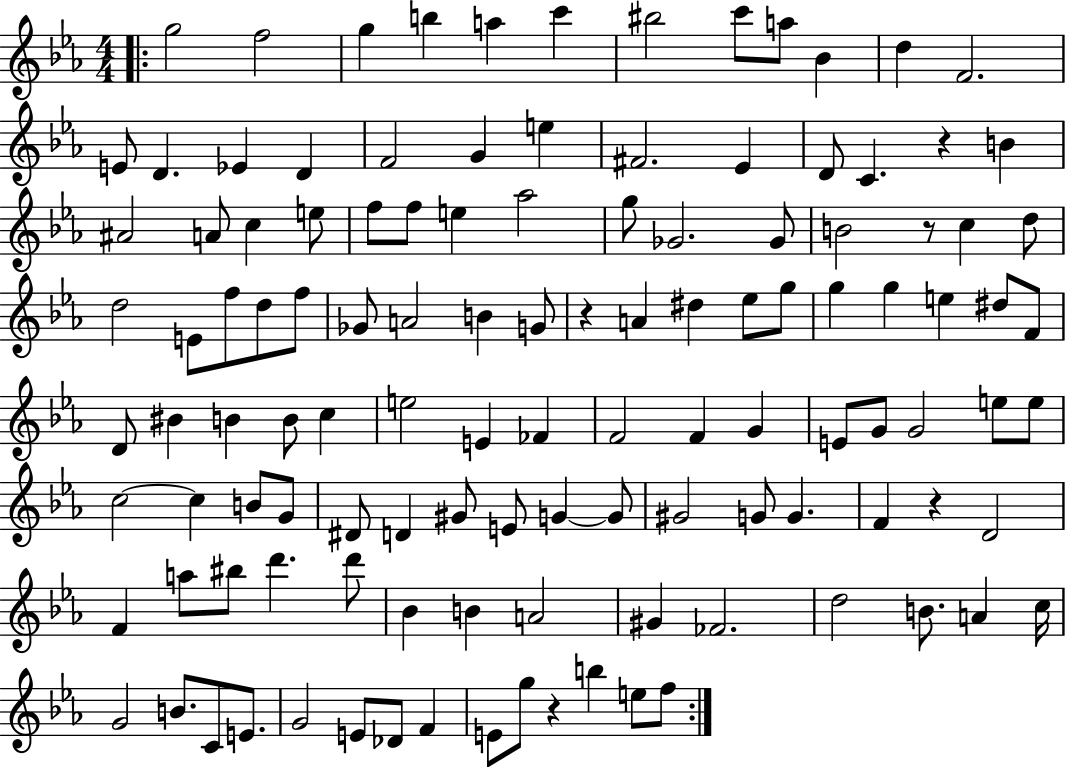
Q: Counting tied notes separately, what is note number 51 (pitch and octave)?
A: G5